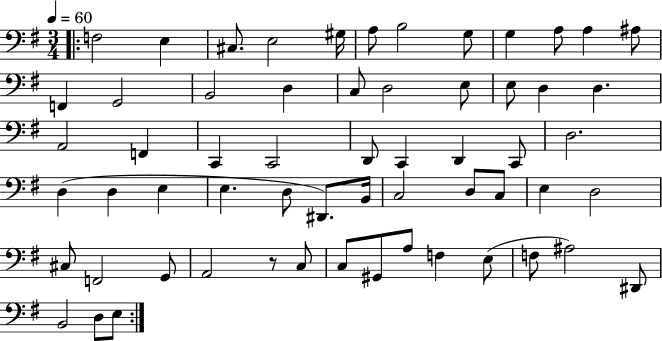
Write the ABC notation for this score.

X:1
T:
M:3/4
L:1/8
Q:1/4=60
K:G clef=bass
|: =F,4 E,2 | ^C,3/2 E,4 ^G,/2 | A, B,4 G, | G,2 A, A,2 ^A, |
=F,,2 G,,4 | B,,4 D,2 | C, D,4 E, | E, D,2 D,3 |
A,,4 =F,,2 | C,,2 C,,4 | D,, C,,2 D,,2 C,, | D,6 |
(D,2 D,2 E,2 | E,3 D, ^D,,3/2) B,,/2 | C,4 D, C, | E,2 D,4 |
^C, =F,,4 G,, | A,,4 z C, | C, ^G,, A, =F,2 (E, | =F, ^A,4) ^D,, |
B,,4 D, E, :|